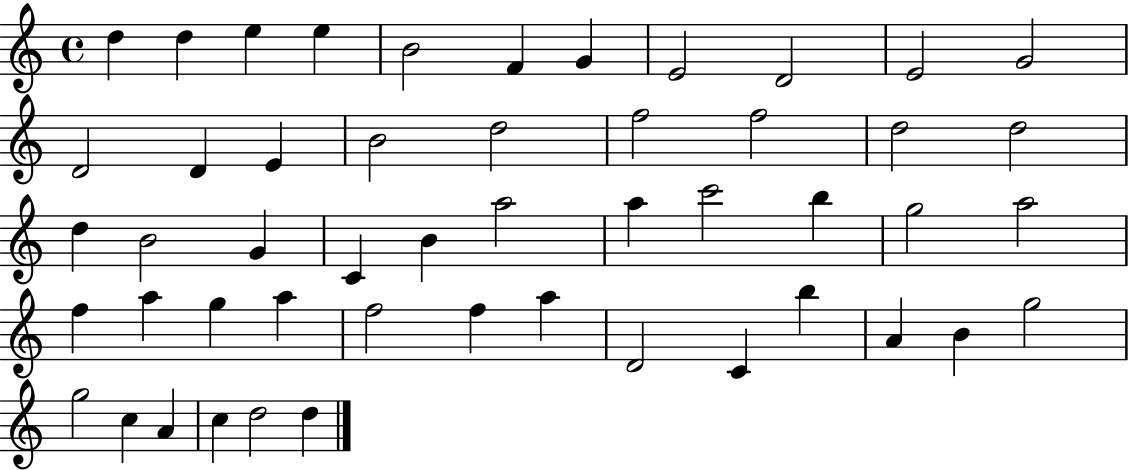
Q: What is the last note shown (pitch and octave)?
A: D5